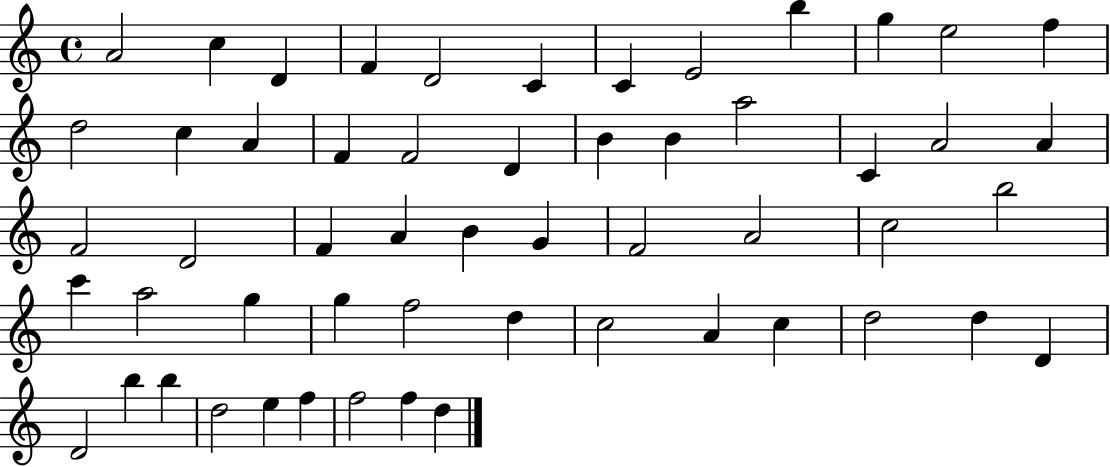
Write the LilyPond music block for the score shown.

{
  \clef treble
  \time 4/4
  \defaultTimeSignature
  \key c \major
  a'2 c''4 d'4 | f'4 d'2 c'4 | c'4 e'2 b''4 | g''4 e''2 f''4 | \break d''2 c''4 a'4 | f'4 f'2 d'4 | b'4 b'4 a''2 | c'4 a'2 a'4 | \break f'2 d'2 | f'4 a'4 b'4 g'4 | f'2 a'2 | c''2 b''2 | \break c'''4 a''2 g''4 | g''4 f''2 d''4 | c''2 a'4 c''4 | d''2 d''4 d'4 | \break d'2 b''4 b''4 | d''2 e''4 f''4 | f''2 f''4 d''4 | \bar "|."
}